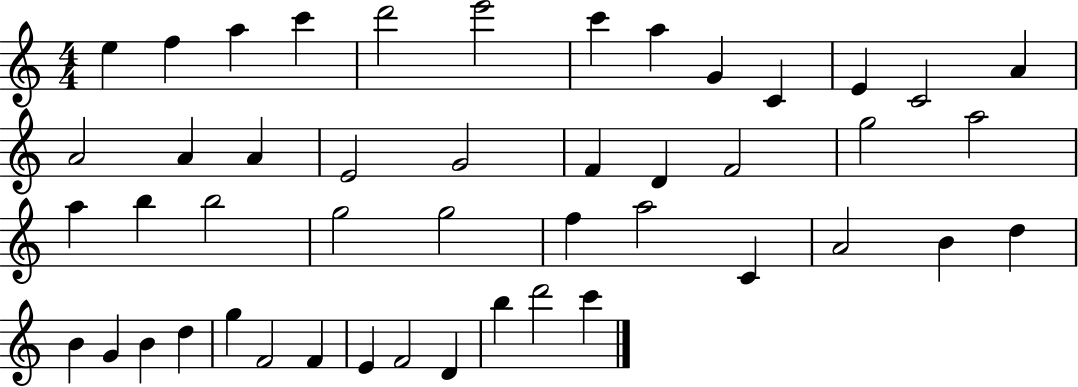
E5/q F5/q A5/q C6/q D6/h E6/h C6/q A5/q G4/q C4/q E4/q C4/h A4/q A4/h A4/q A4/q E4/h G4/h F4/q D4/q F4/h G5/h A5/h A5/q B5/q B5/h G5/h G5/h F5/q A5/h C4/q A4/h B4/q D5/q B4/q G4/q B4/q D5/q G5/q F4/h F4/q E4/q F4/h D4/q B5/q D6/h C6/q